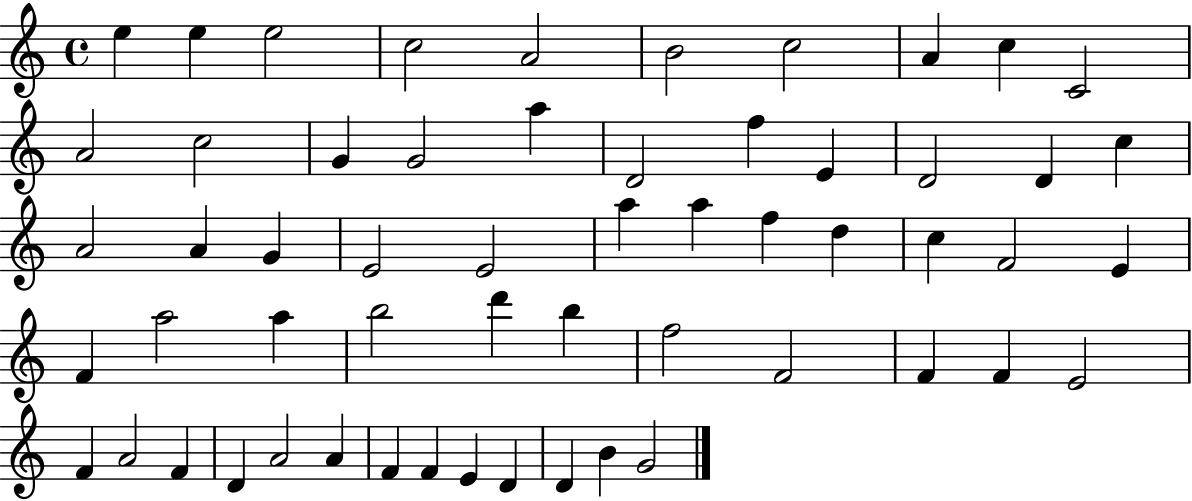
{
  \clef treble
  \time 4/4
  \defaultTimeSignature
  \key c \major
  e''4 e''4 e''2 | c''2 a'2 | b'2 c''2 | a'4 c''4 c'2 | \break a'2 c''2 | g'4 g'2 a''4 | d'2 f''4 e'4 | d'2 d'4 c''4 | \break a'2 a'4 g'4 | e'2 e'2 | a''4 a''4 f''4 d''4 | c''4 f'2 e'4 | \break f'4 a''2 a''4 | b''2 d'''4 b''4 | f''2 f'2 | f'4 f'4 e'2 | \break f'4 a'2 f'4 | d'4 a'2 a'4 | f'4 f'4 e'4 d'4 | d'4 b'4 g'2 | \break \bar "|."
}